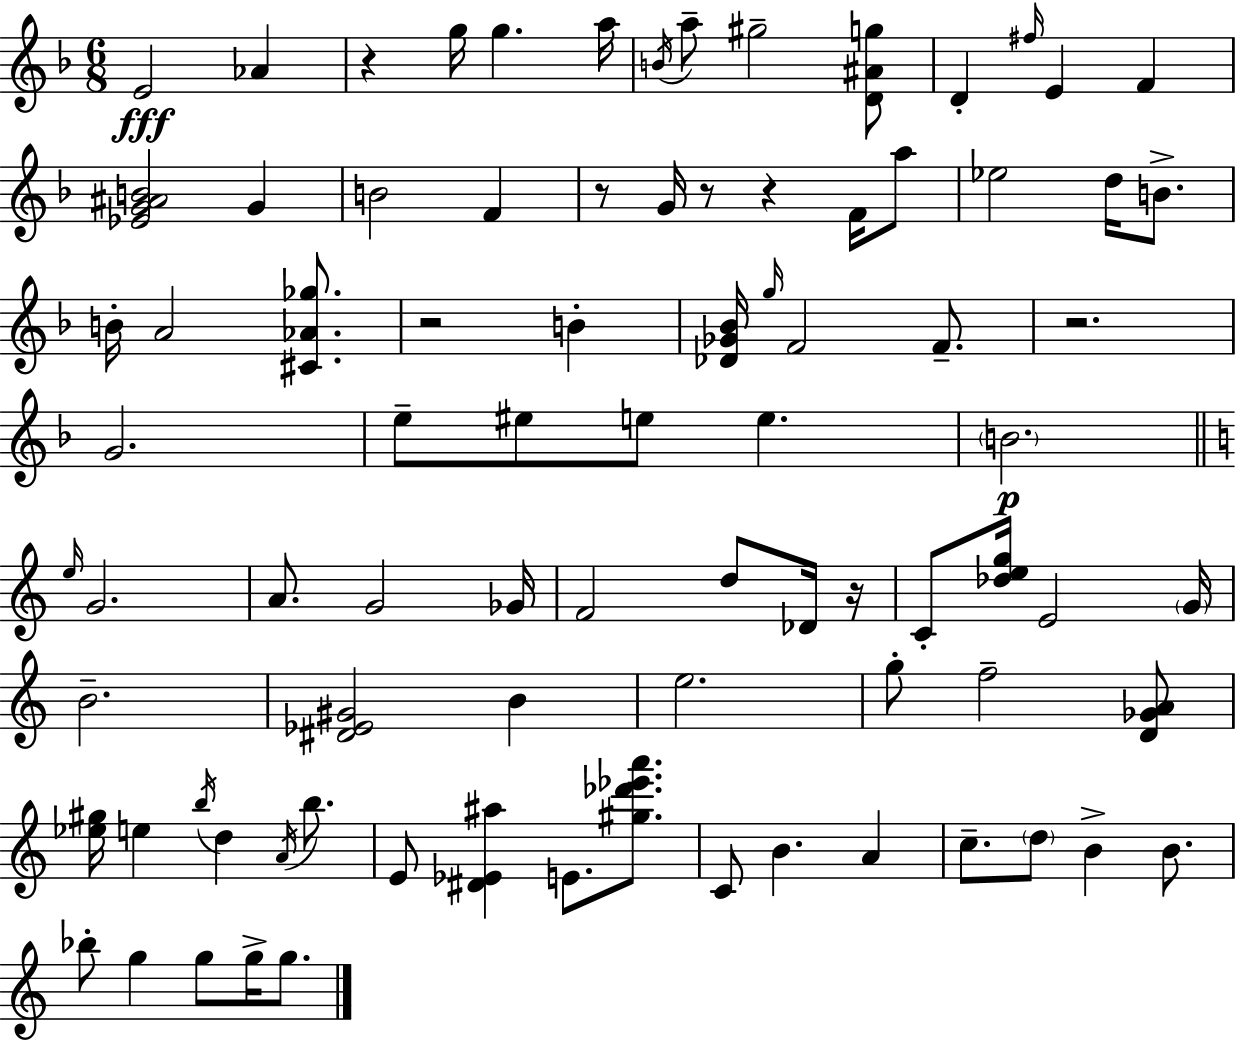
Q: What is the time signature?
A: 6/8